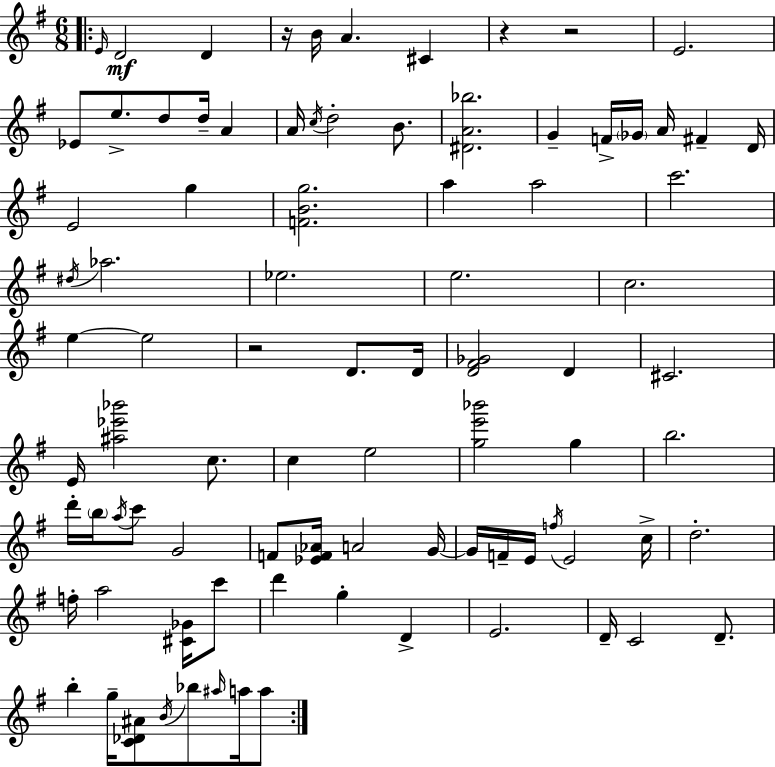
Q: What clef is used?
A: treble